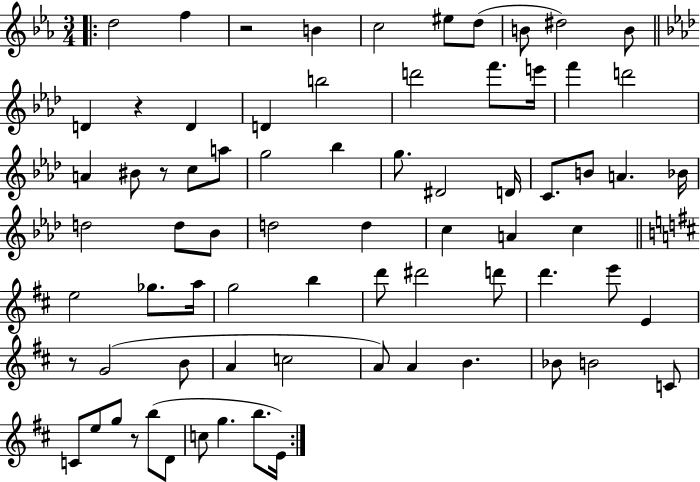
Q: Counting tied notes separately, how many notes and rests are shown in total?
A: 74